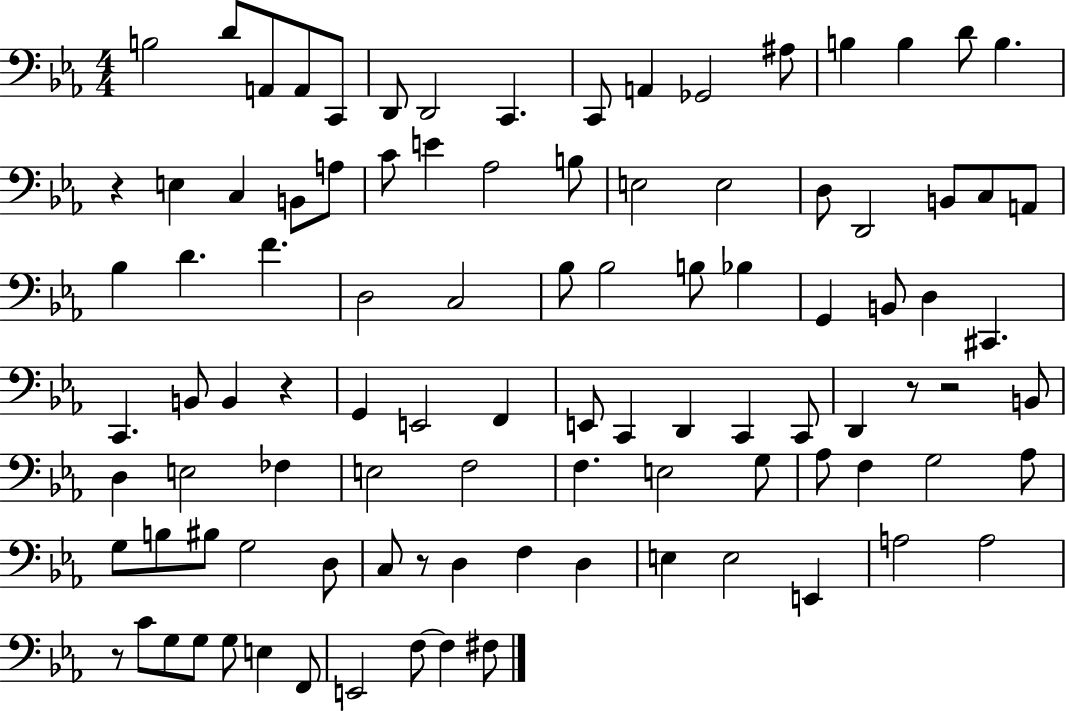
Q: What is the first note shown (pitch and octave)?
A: B3